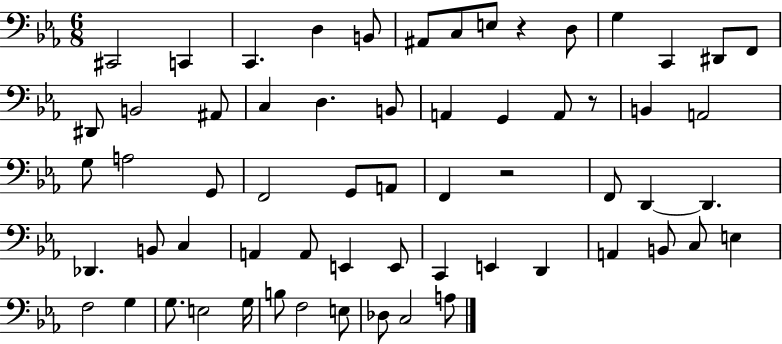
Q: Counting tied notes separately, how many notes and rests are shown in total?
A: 62